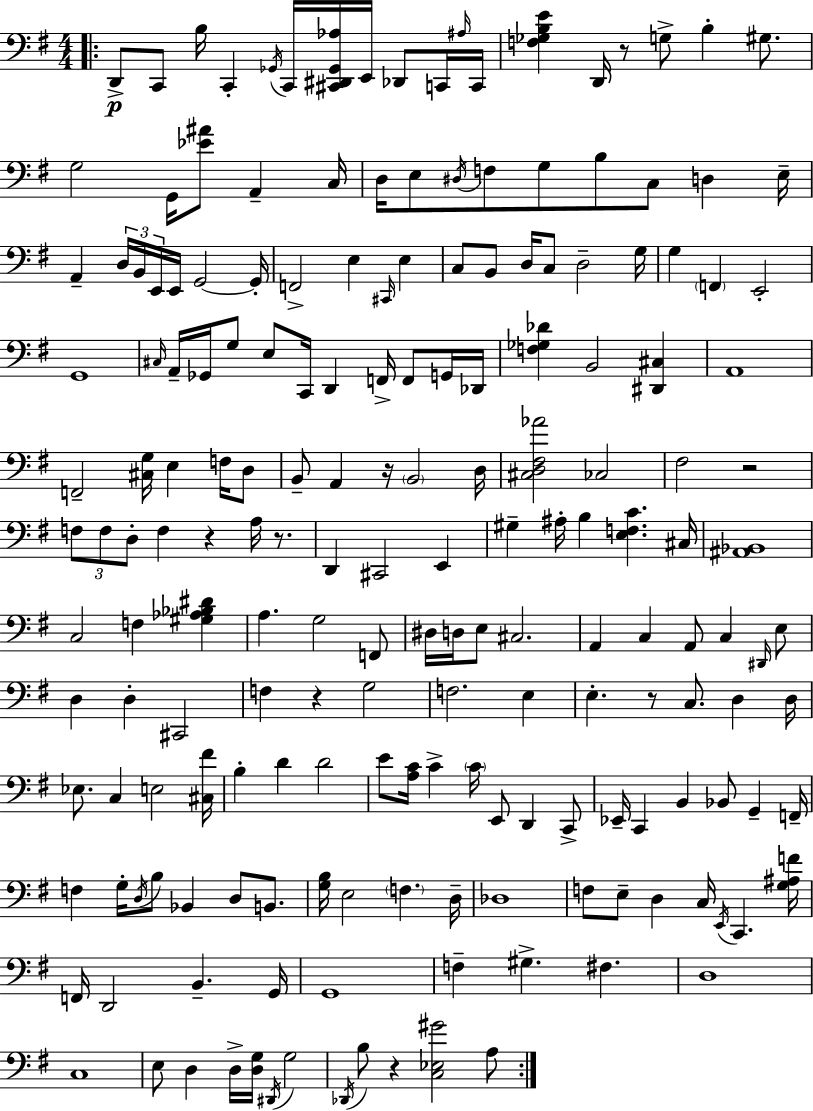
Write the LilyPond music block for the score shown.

{
  \clef bass
  \numericTimeSignature
  \time 4/4
  \key g \major
  \repeat volta 2 { \bar ".|:" d,8->\p c,8 b16 c,4-. \acciaccatura { ges,16 } c,16 <cis, dis, ges, aes>16 e,16 des,8 c,16 \grace { ais16 } c,16 | <f ges b e'>4 d,16 r8 g8-> b4-. gis8. | g2 g,16 <ees' ais'>8 a,4-- c16 | d16 e8 \acciaccatura { dis16 } f8 g8 b8 c8 d4 e16-- | \break a,4-- \tuplet 3/2 { d16 b,16 e,16 } e,16 g,2~ g,16-. | f,2-> e4 \grace { cis,16 } e4 | c8 b,8 d16 c8 d2-- g16 | g4 \parenthesize f,4 e,2-. | \break g,1 | \grace { cis16 } a,16-- ges,16 g8 e8 c,16 d,4 f,16-> f,8 g,16 des,16 | <f ges des'>4 b,2 <dis, cis>4 | a,1 | \break f,2-- <cis g>16 e4 f16 d8 | b,8-- a,4 r16 \parenthesize b,2 d16 | <cis d fis aes'>2 ces2 | fis2 r2 | \break \tuplet 3/2 { f8 f8 d8-. } f4 r4 a16 r8. | d,4 cis,2 e,4 | gis4-- ais16-. b4 <e f c'>4. cis16 | <ais, bes,>1 | \break c2 f4 <gis aes bes dis'>4 | a4. g2 f,8 | dis16 d16 e8 cis2. | a,4 c4 a,8 c4 \grace { dis,16 } e8 | \break d4 d4-. cis,2 | f4 r4 g2 | f2. e4 | e4.-. r8 c8. d4 d16 | \break ees8. c4 e2 <cis fis'>16 | b4-. d'4 d'2 | e'8 <a c'>16 c'4-> \parenthesize c'16 e,8 d,4 c,8-> | ees,16-- c,4 b,4 bes,8 g,4-- f,16-- | \break f4 g16-. \acciaccatura { d16 } b8 bes,4 d8 b,8. | <g b>16 e2 \parenthesize f4. d16-- | des1 | f8 e8-- d4 c16 \acciaccatura { e,16 } c,4. <g ais f'>16 | \break f,16 d,2 b,4.-- g,16 | g,1 | f4-- gis4.-> fis4. | d1 | \break c1 | e8 d4 d16-> <d g>16 \acciaccatura { dis,16 } g2 | \acciaccatura { des,16 } b8 r4 <c ees gis'>2 a8 | }
}